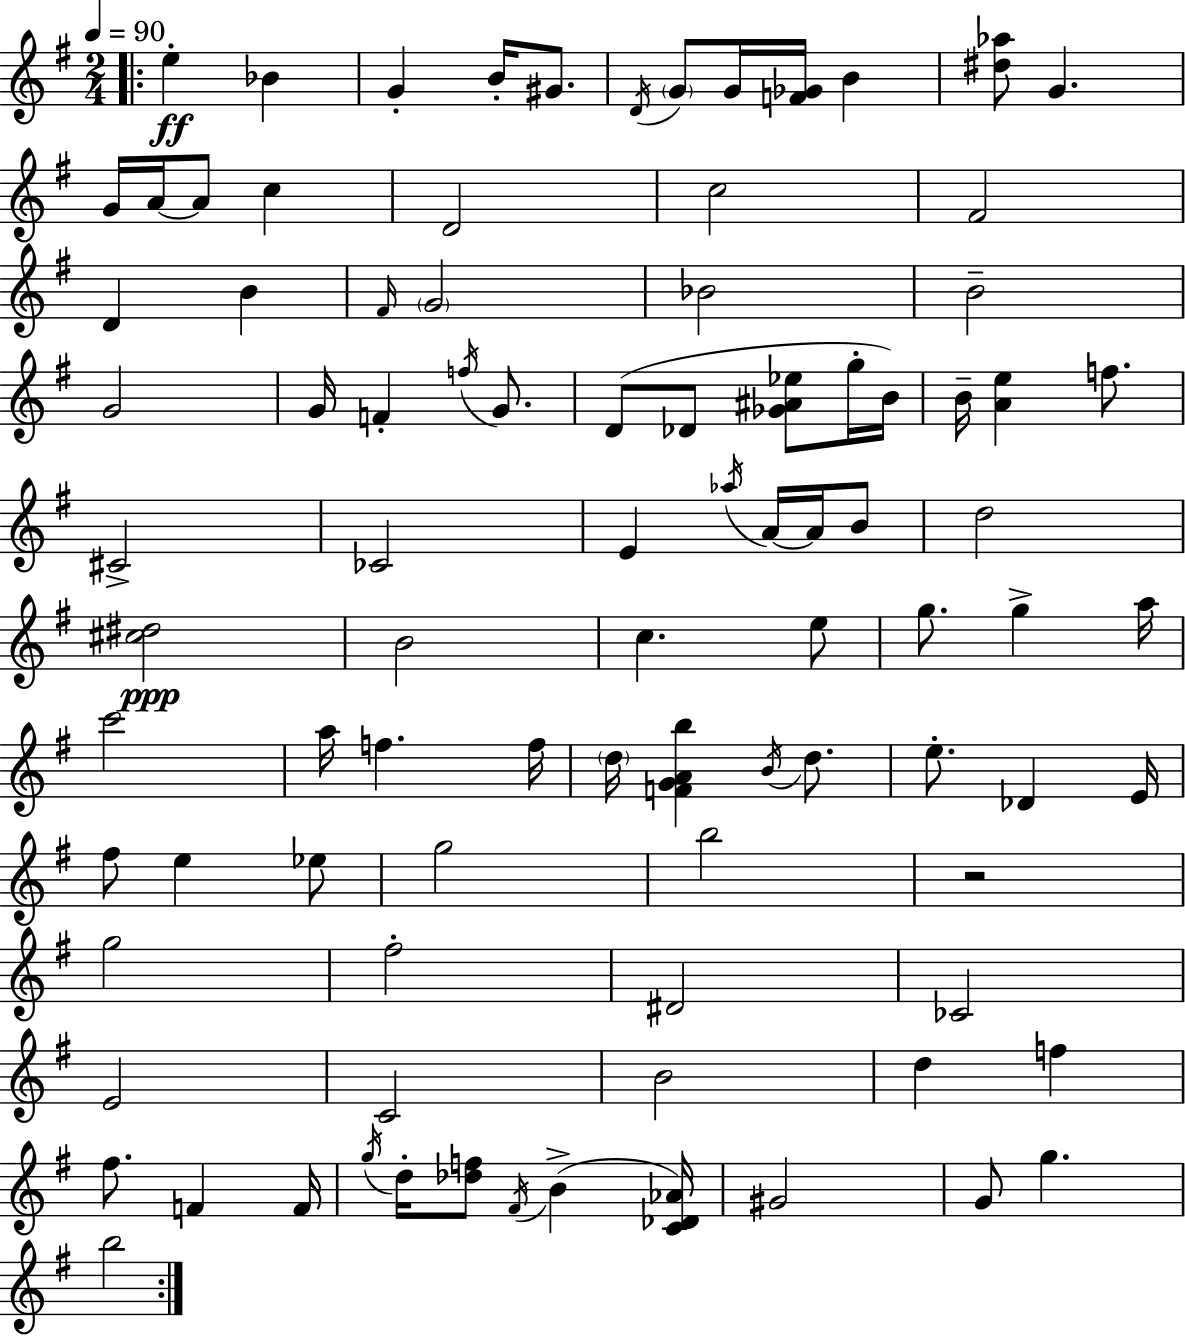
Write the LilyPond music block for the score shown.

{
  \clef treble
  \numericTimeSignature
  \time 2/4
  \key g \major
  \tempo 4 = 90
  \repeat volta 2 { \bar ".|:" e''4-.\ff bes'4 | g'4-. b'16-. gis'8. | \acciaccatura { d'16 } \parenthesize g'8 g'16 <f' ges'>16 b'4 | <dis'' aes''>8 g'4. | \break g'16 a'16~ a'8 c''4 | d'2 | c''2 | fis'2 | \break d'4 b'4 | \grace { fis'16 } \parenthesize g'2 | bes'2 | b'2-- | \break g'2 | g'16 f'4-. \acciaccatura { f''16 } g'8. | d'8( des'8 <ges' ais' ees''>8 g''16-. b'16) | b'16-- <a' e''>4 f''8. | \break cis'2-> | ces'2 | e'4 \acciaccatura { aes''16 } a'16~ a'16 b'8 | d''2 | \break <cis'' dis''>2\ppp | b'2 | c''4. e''8 | g''8. g''4-> a''16 | \break c'''2 | a''16 f''4. f''16 | \parenthesize d''16 <f' g' a' b''>4 \acciaccatura { b'16 } d''8. | e''8.-. des'4 e'16 | \break fis''8 e''4 ees''8 | g''2 | b''2 | r2 | \break g''2 | fis''2-. | dis'2 | ces'2 | \break e'2 | c'2 | b'2 | d''4 f''4 | \break fis''8. f'4 f'16 | \acciaccatura { g''16 } d''16-. <des'' f''>8 \acciaccatura { fis'16 }( b'4-> <c' des' aes'>16) | gis'2 | g'8 g''4. | \break b''2 | }
}